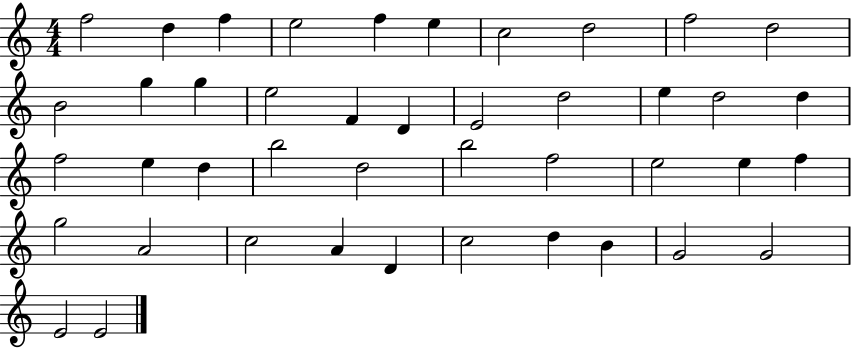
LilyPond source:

{
  \clef treble
  \numericTimeSignature
  \time 4/4
  \key c \major
  f''2 d''4 f''4 | e''2 f''4 e''4 | c''2 d''2 | f''2 d''2 | \break b'2 g''4 g''4 | e''2 f'4 d'4 | e'2 d''2 | e''4 d''2 d''4 | \break f''2 e''4 d''4 | b''2 d''2 | b''2 f''2 | e''2 e''4 f''4 | \break g''2 a'2 | c''2 a'4 d'4 | c''2 d''4 b'4 | g'2 g'2 | \break e'2 e'2 | \bar "|."
}